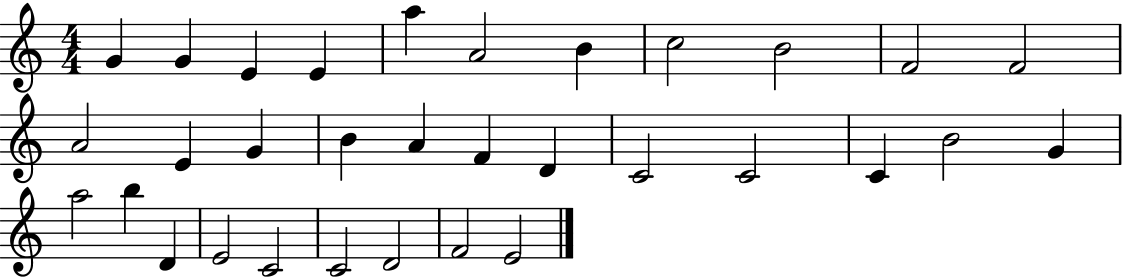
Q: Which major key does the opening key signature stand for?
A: C major